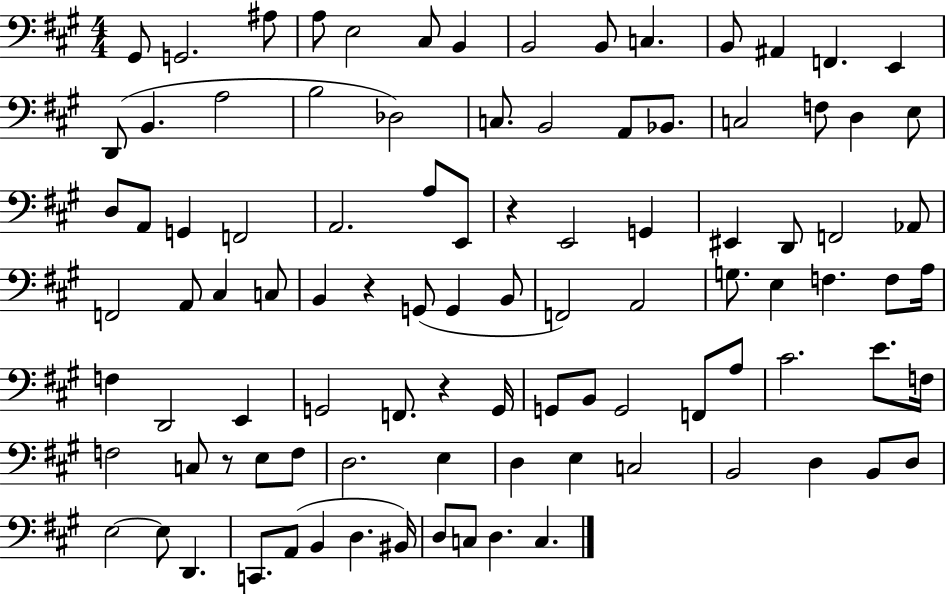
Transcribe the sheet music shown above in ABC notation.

X:1
T:
M:4/4
L:1/8
K:A clef=bass
G,, =G,,6 ^A, | A, E,4 C, B,,2 | B,,4 B,, =C,3 | B,, ^A,,2 =F,,3 E,,2 |
(D,, B,,3 A,4 | B,4 _D,4) | =C,3/2 B,,4 A,, _B,,3/2 | =C,4 =F, D,2 E, |
D, A,, =G,,2 =F,,4 | A,,6 A, E,, | z2 E,,4 =G,,2 | ^E,,2 D,, =F,,4 _A,, |
=F,,4 A,, C,2 =C, | B,,2 z2 (=G,, =G,,2 B,, | =F,,4) A,,4 | =G,3/2 E,2 =F,3 =F, A,/2 |
=F,2 D,,4 E,,2 | =G,,4 =F,,3/2 z2 =G,,/2 | =G,, B,, =G,,4 =F,, A, | C6 E3/2 =F,/2 |
=F,4 =C, z E, =F, | D,6 E,2 | D,2 E,2 =C,4 | B,,4 D,2 B,, D, |
E,4- E, D,,3 | =C,,3/2 (A,, B,,2 D,3 ^B,,/2) | D, =C, D,3 =C,3 |]